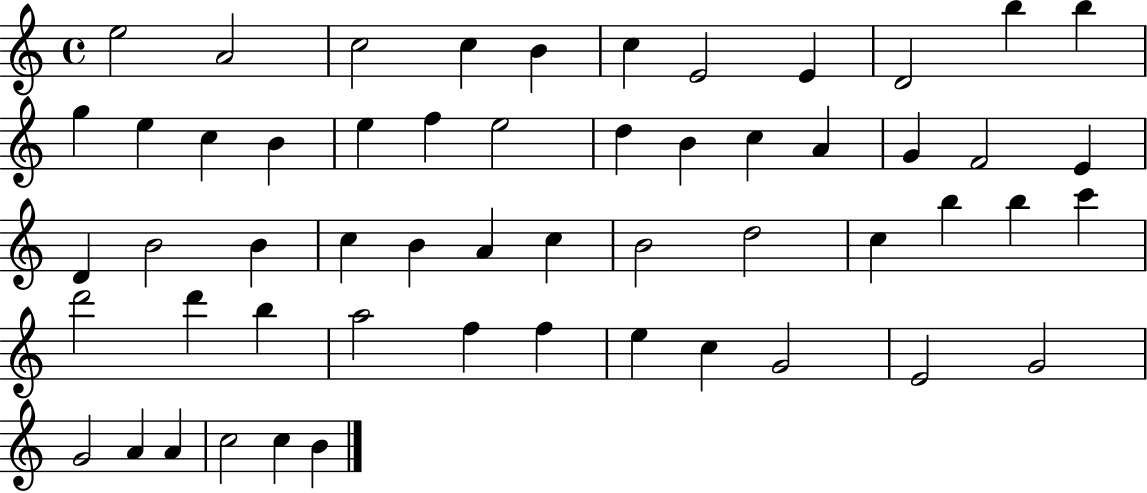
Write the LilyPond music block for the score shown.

{
  \clef treble
  \time 4/4
  \defaultTimeSignature
  \key c \major
  e''2 a'2 | c''2 c''4 b'4 | c''4 e'2 e'4 | d'2 b''4 b''4 | \break g''4 e''4 c''4 b'4 | e''4 f''4 e''2 | d''4 b'4 c''4 a'4 | g'4 f'2 e'4 | \break d'4 b'2 b'4 | c''4 b'4 a'4 c''4 | b'2 d''2 | c''4 b''4 b''4 c'''4 | \break d'''2 d'''4 b''4 | a''2 f''4 f''4 | e''4 c''4 g'2 | e'2 g'2 | \break g'2 a'4 a'4 | c''2 c''4 b'4 | \bar "|."
}